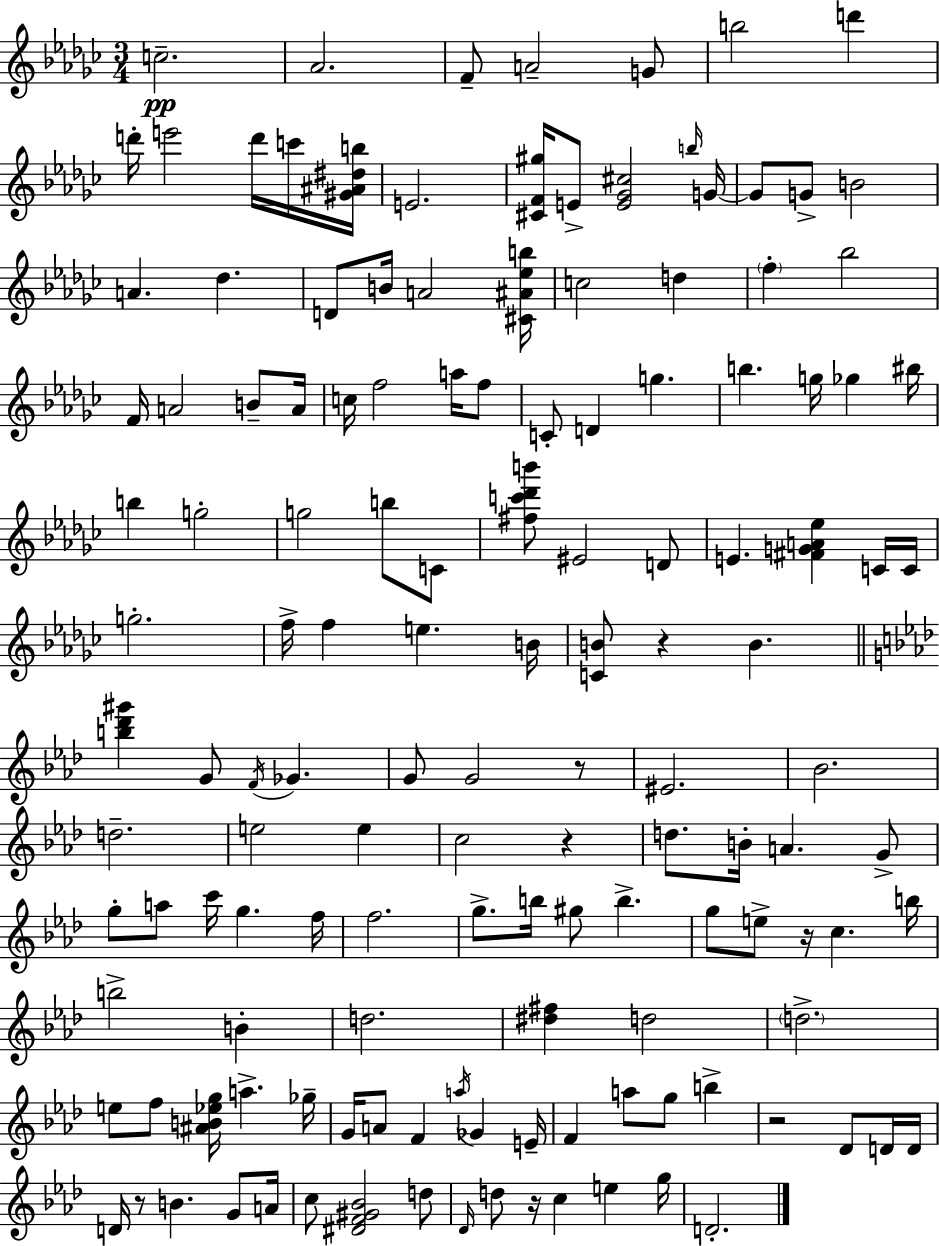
C5/h. Ab4/h. F4/e A4/h G4/e B5/h D6/q D6/s E6/h D6/s C6/s [G#4,A#4,D#5,B5]/s E4/h. [C#4,F4,G#5]/s E4/e [E4,Gb4,C#5]/h {B5/s} G4/s G4/e G4/e B4/h A4/q. Db5/q. D4/e B4/s A4/h [C#4,A#4,Eb5,B5]/s C5/h D5/q F5/q Bb5/h F4/s A4/h B4/e A4/s C5/s F5/h A5/s F5/e C4/e D4/q G5/q. B5/q. G5/s Gb5/q B#5/s B5/q G5/h G5/h B5/e C4/e [F#5,C6,Db6,B6]/e E#4/h D4/e E4/q. [F#4,G4,A4,Eb5]/q C4/s C4/s G5/h. F5/s F5/q E5/q. B4/s [C4,B4]/e R/q B4/q. [B5,Db6,G#6]/q G4/e {F4/s} Gb4/q. G4/e G4/h R/e E#4/h. Bb4/h. D5/h. E5/h E5/q C5/h R/q D5/e. B4/s A4/q. G4/e G5/e A5/e C6/s G5/q. F5/s F5/h. G5/e. B5/s G#5/e B5/q. G5/e E5/e R/s C5/q. B5/s B5/h B4/q D5/h. [D#5,F#5]/q D5/h D5/h. E5/e F5/e [A#4,B4,Eb5,G5]/s A5/q. Gb5/s G4/s A4/e F4/q {A5/s} Gb4/q E4/s F4/q A5/e G5/e B5/q R/h Db4/e D4/s D4/s D4/s R/e B4/q. G4/e A4/s C5/e [D#4,F4,G#4,Bb4]/h D5/e {Db4/s} D5/e R/s C5/q E5/q G5/s D4/h.